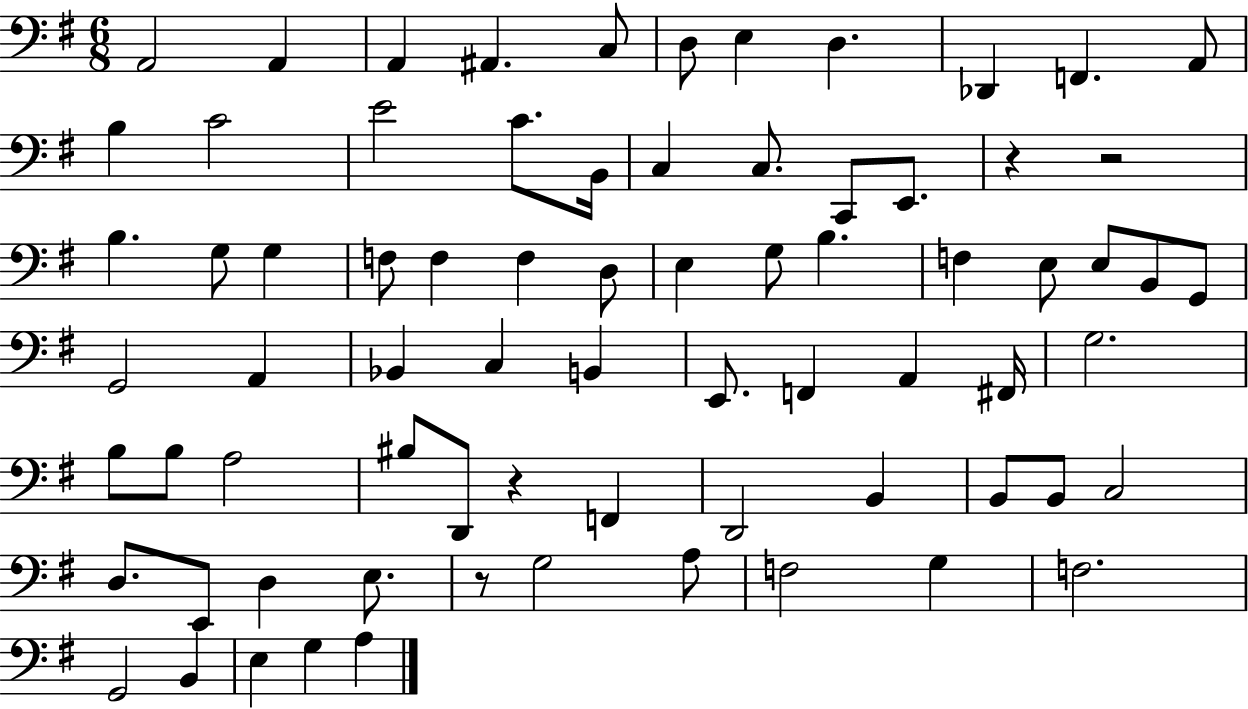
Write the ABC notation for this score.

X:1
T:
M:6/8
L:1/8
K:G clef=bass
A,,4 A,,2 | A,,2 ^A,,3 C, | D, E,2 D,3 | _D,,2 =F,,3 A,, |
B,2 C4 | E4 C3/2 B,,/2 | C,2 C,3/2 C,, E,,3/2 | z2 z4 |
B,3 G, G,2 | =F, =F,2 =F,2 D, | E,2 G, B,3 | =F,2 E, E, B,, G,, |
G,,4 A,,2 | _B,,2 C,2 =B,,2 | E,,3/2 =F,,2 A,,2 ^F,,/2 | G,6 |
B, B, A,4 | ^B, D,, z2 =F,,2 | D,,4 B,,2 | B,, B,, C,4 |
D,3/2 E,, D,2 E,3/2 | z G,4 A, | =F,4 G,2 | =F,6 |
G,,4 B,,2 | E,2 G,2 A,2 |]